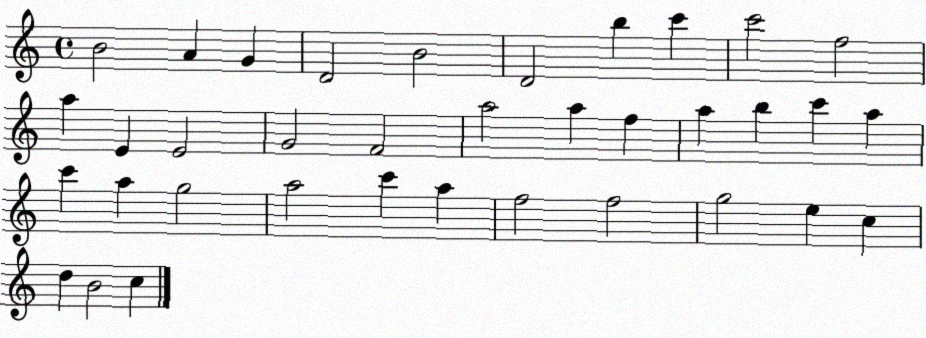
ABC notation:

X:1
T:
M:C
L:1/8
K:C
B4 A2 G2 | D4 B4 | D4 b2 c'2 | c'4 f4 |
a2 E2 E4 | G4 F4 | a4 a2 f2 | a2 b2 c'2 a2 |
c'2 a2 g4 | a4 c'2 a2 | f4 f4 | g4 e2 c2 |
d2 B4 c2 |]